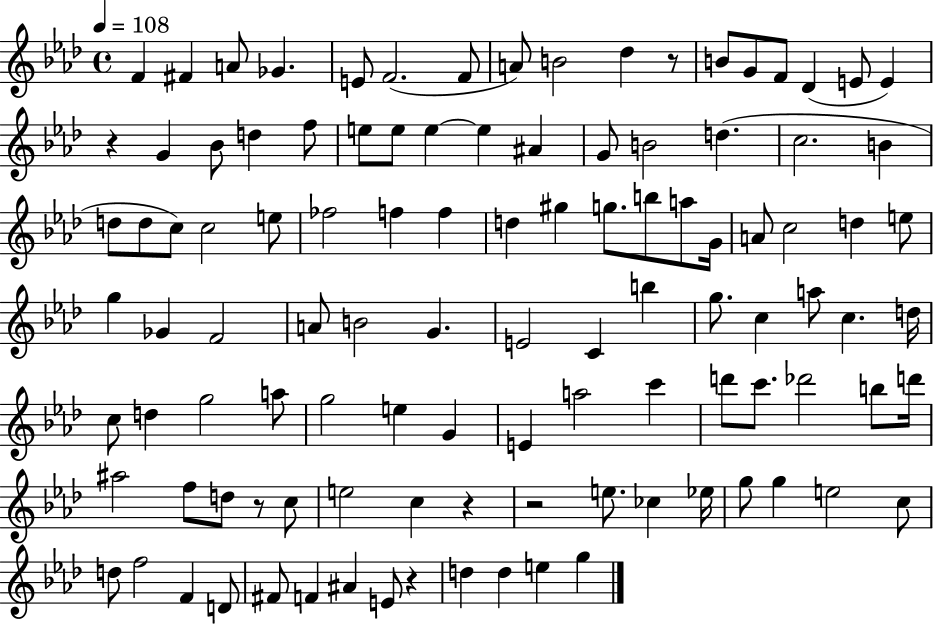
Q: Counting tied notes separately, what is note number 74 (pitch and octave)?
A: C6